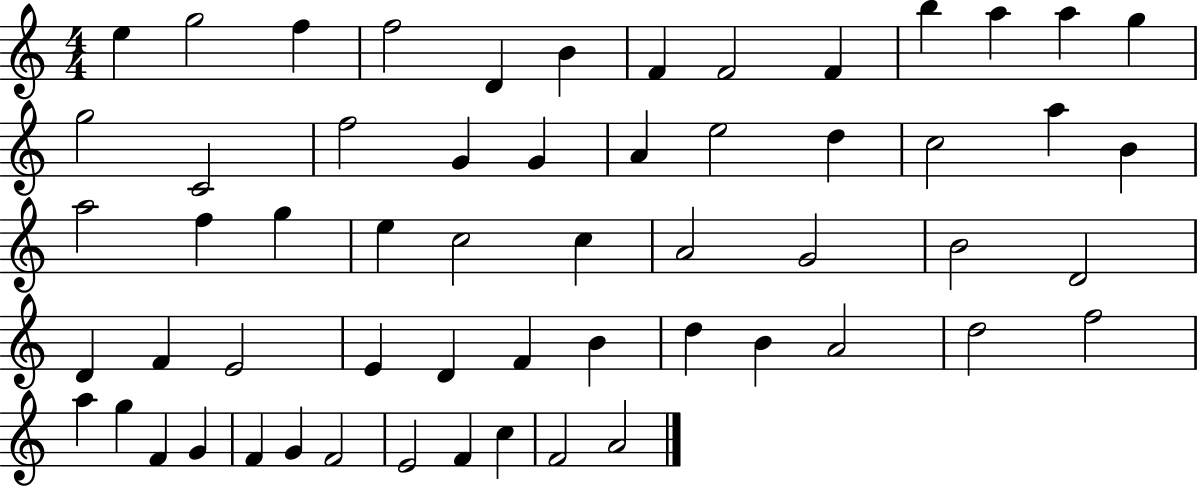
E5/q G5/h F5/q F5/h D4/q B4/q F4/q F4/h F4/q B5/q A5/q A5/q G5/q G5/h C4/h F5/h G4/q G4/q A4/q E5/h D5/q C5/h A5/q B4/q A5/h F5/q G5/q E5/q C5/h C5/q A4/h G4/h B4/h D4/h D4/q F4/q E4/h E4/q D4/q F4/q B4/q D5/q B4/q A4/h D5/h F5/h A5/q G5/q F4/q G4/q F4/q G4/q F4/h E4/h F4/q C5/q F4/h A4/h